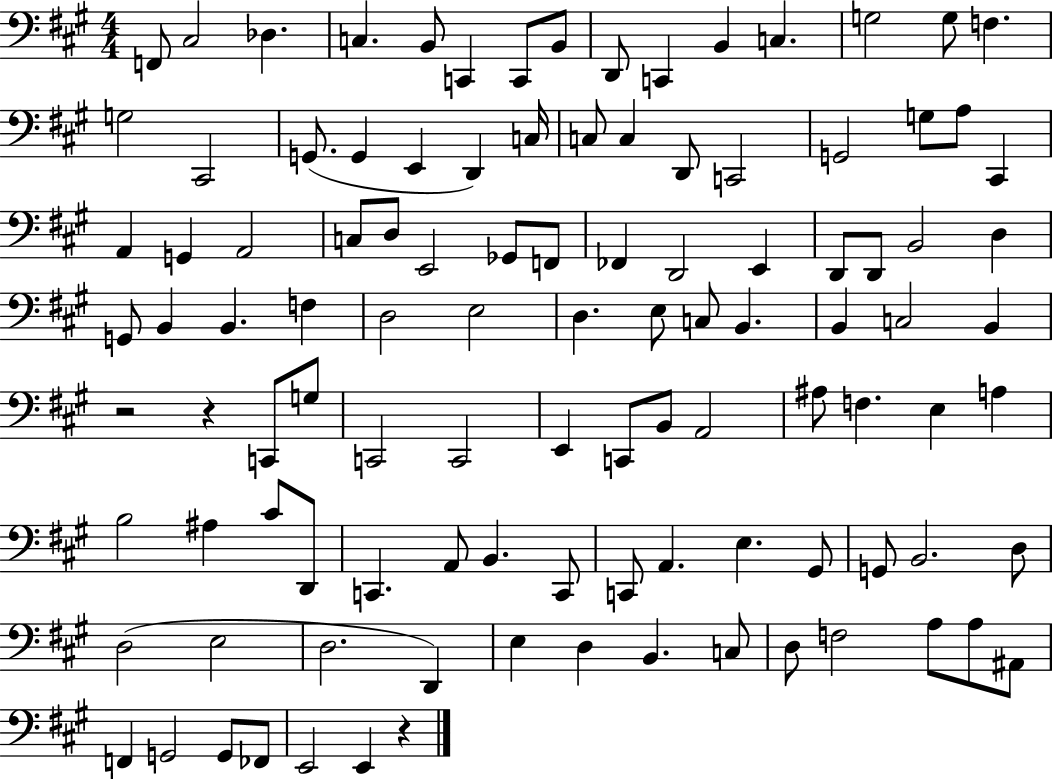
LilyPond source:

{
  \clef bass
  \numericTimeSignature
  \time 4/4
  \key a \major
  f,8 cis2 des4. | c4. b,8 c,4 c,8 b,8 | d,8 c,4 b,4 c4. | g2 g8 f4. | \break g2 cis,2 | g,8.( g,4 e,4 d,4) c16 | c8 c4 d,8 c,2 | g,2 g8 a8 cis,4 | \break a,4 g,4 a,2 | c8 d8 e,2 ges,8 f,8 | fes,4 d,2 e,4 | d,8 d,8 b,2 d4 | \break g,8 b,4 b,4. f4 | d2 e2 | d4. e8 c8 b,4. | b,4 c2 b,4 | \break r2 r4 c,8 g8 | c,2 c,2 | e,4 c,8 b,8 a,2 | ais8 f4. e4 a4 | \break b2 ais4 cis'8 d,8 | c,4. a,8 b,4. c,8 | c,8 a,4. e4. gis,8 | g,8 b,2. d8 | \break d2( e2 | d2. d,4) | e4 d4 b,4. c8 | d8 f2 a8 a8 ais,8 | \break f,4 g,2 g,8 fes,8 | e,2 e,4 r4 | \bar "|."
}